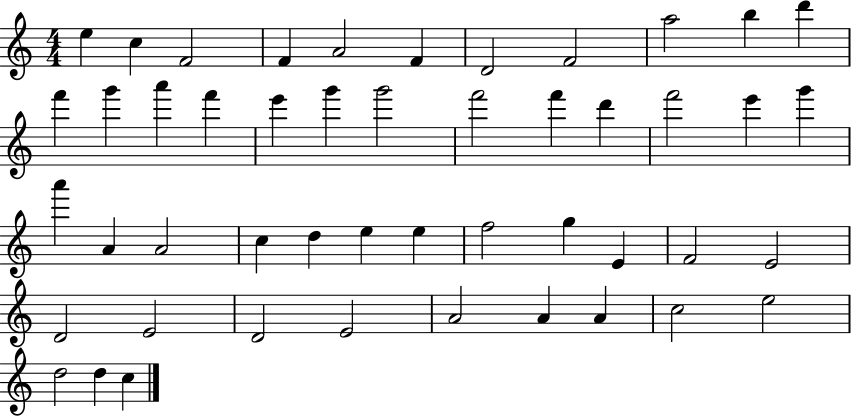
X:1
T:
M:4/4
L:1/8
K:C
e2 c2 F4 | F2 A4 F2 | D4 F4 | a4 b2 d'2 |
f'2 g'2 a'2 f'2 | e'2 g'2 g'4 | f'4 f'2 d'2 | f'4 e'2 g'2 |
a'2 A2 A4 | c2 d2 e2 e2 | f4 g2 E2 | F4 E4 |
D4 E4 | D4 E4 | A4 A2 A2 | c4 e4 |
d4 d2 c2 |]